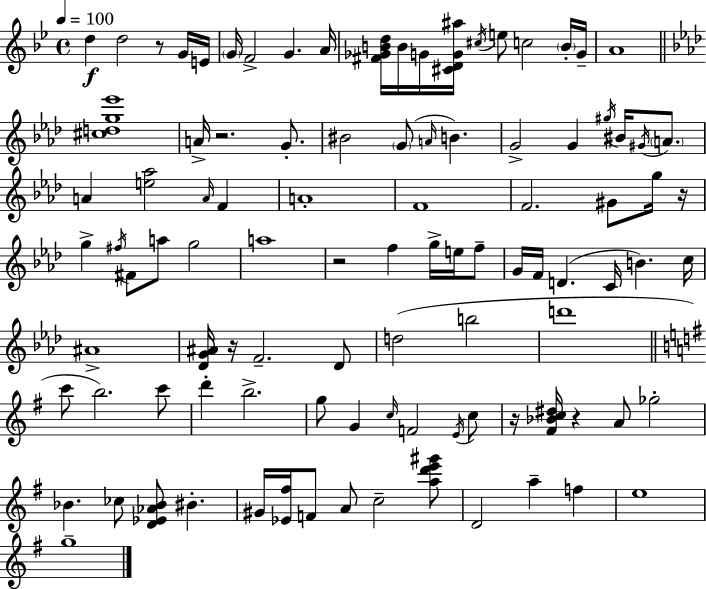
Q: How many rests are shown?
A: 7